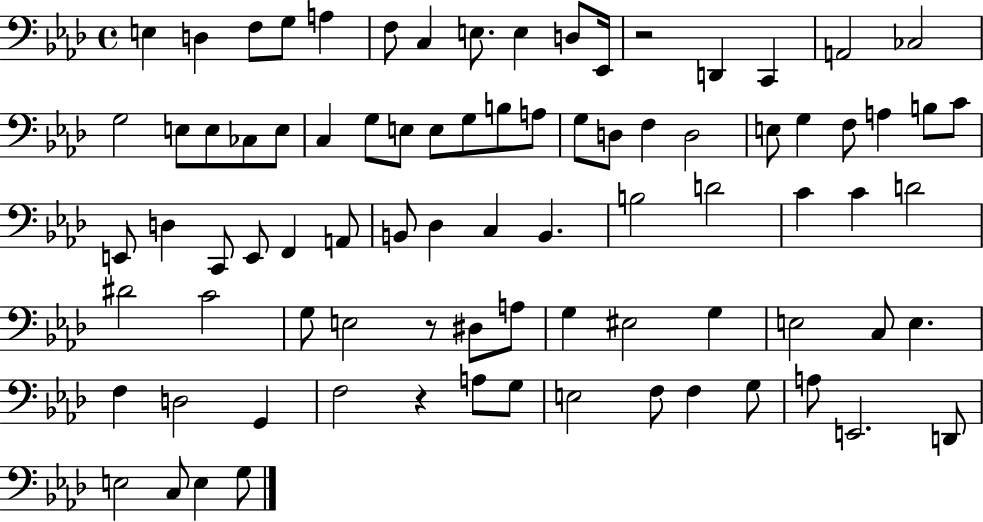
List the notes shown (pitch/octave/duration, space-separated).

E3/q D3/q F3/e G3/e A3/q F3/e C3/q E3/e. E3/q D3/e Eb2/s R/h D2/q C2/q A2/h Cb3/h G3/h E3/e E3/e Cb3/e E3/e C3/q G3/e E3/e E3/e G3/e B3/e A3/e G3/e D3/e F3/q D3/h E3/e G3/q F3/e A3/q B3/e C4/e E2/e D3/q C2/e E2/e F2/q A2/e B2/e Db3/q C3/q B2/q. B3/h D4/h C4/q C4/q D4/h D#4/h C4/h G3/e E3/h R/e D#3/e A3/e G3/q E#3/h G3/q E3/h C3/e E3/q. F3/q D3/h G2/q F3/h R/q A3/e G3/e E3/h F3/e F3/q G3/e A3/e E2/h. D2/e E3/h C3/e E3/q G3/e